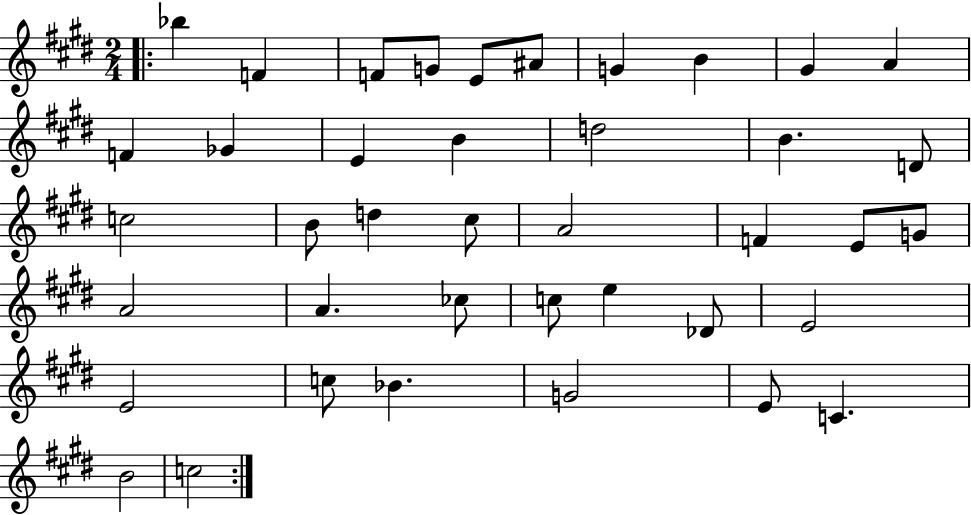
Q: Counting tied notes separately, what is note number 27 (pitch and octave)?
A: A4